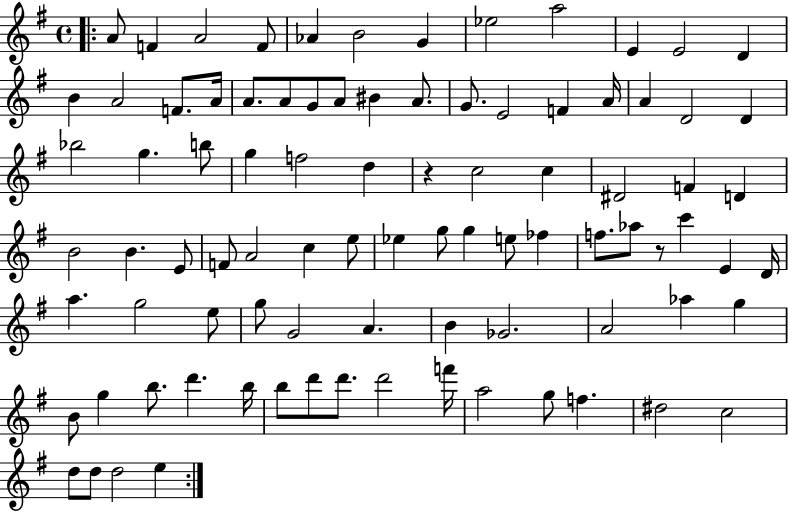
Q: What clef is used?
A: treble